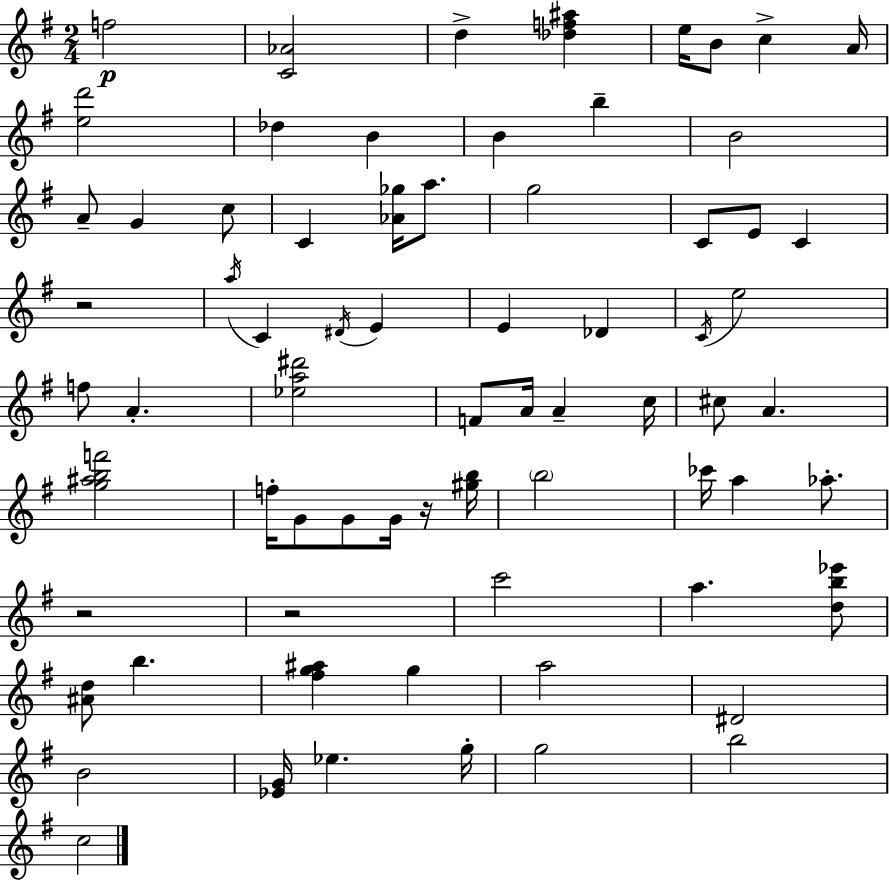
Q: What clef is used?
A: treble